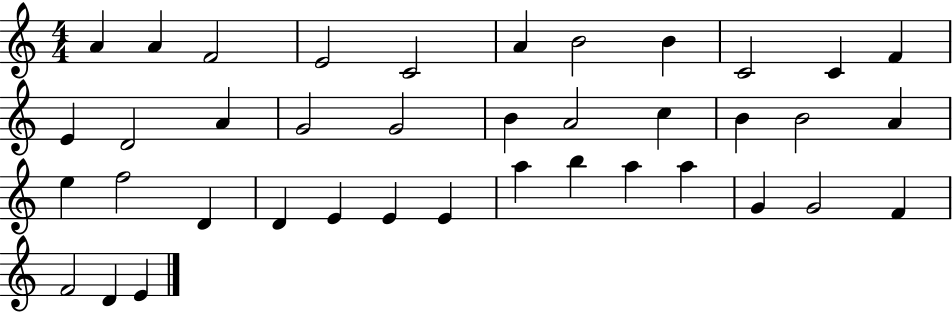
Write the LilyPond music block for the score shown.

{
  \clef treble
  \numericTimeSignature
  \time 4/4
  \key c \major
  a'4 a'4 f'2 | e'2 c'2 | a'4 b'2 b'4 | c'2 c'4 f'4 | \break e'4 d'2 a'4 | g'2 g'2 | b'4 a'2 c''4 | b'4 b'2 a'4 | \break e''4 f''2 d'4 | d'4 e'4 e'4 e'4 | a''4 b''4 a''4 a''4 | g'4 g'2 f'4 | \break f'2 d'4 e'4 | \bar "|."
}